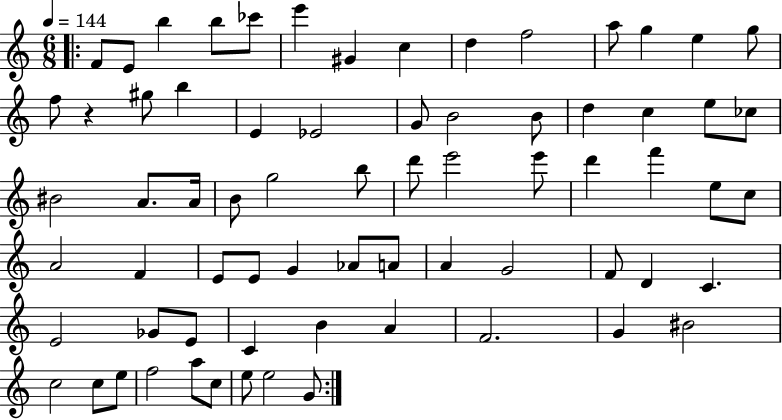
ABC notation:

X:1
T:
M:6/8
L:1/8
Q:1/4=144
K:C
|: F E b2 b _c' | e'2 ^G2 c2 | d2 f4 | a g2 e2 g |
f z2 ^g b2 | E2 _E4 | G B4 B | d2 c2 e _c |
^B4 A3/2 A/2 | B g4 b | d' e'4 e' | d'2 f'2 e c |
A4 F2 | E E G2 _A =A | A2 G4 | F D2 C3 |
E4 _G E | C2 B2 A2 | F6 | G2 ^B4 |
c4 c e | f4 a c | e e4 G :|